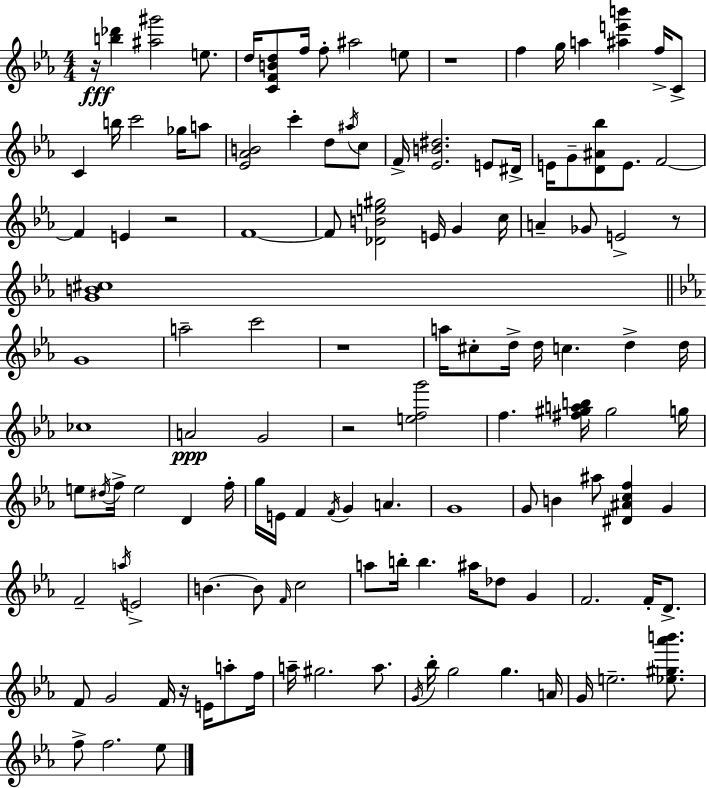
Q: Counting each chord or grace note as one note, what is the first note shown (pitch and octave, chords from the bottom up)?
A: [B5,Db6]